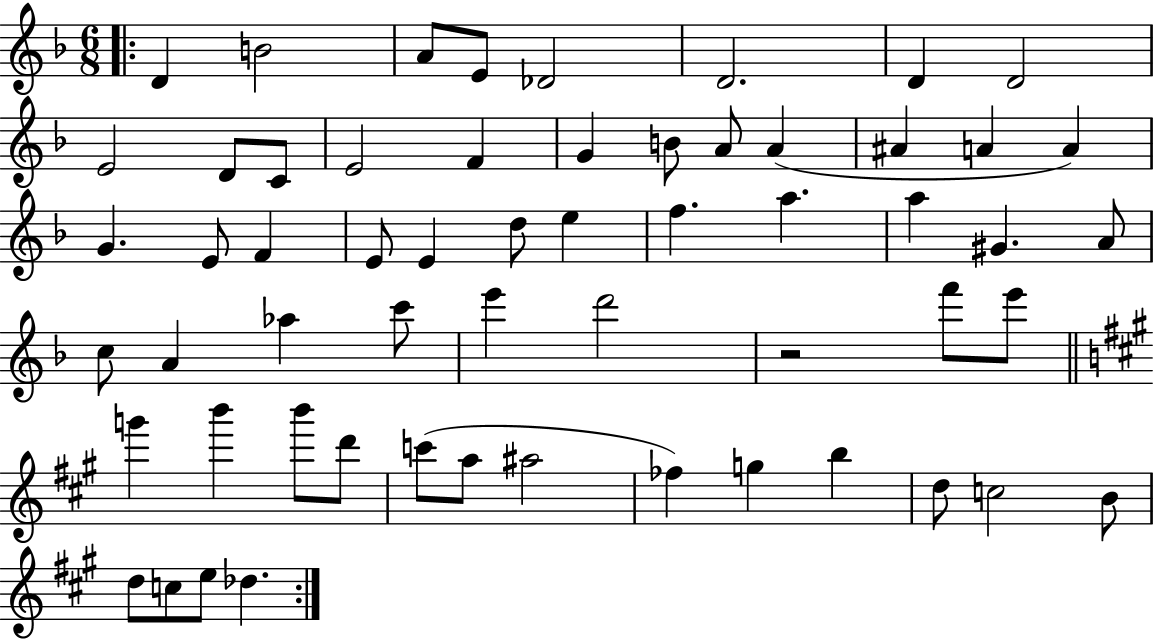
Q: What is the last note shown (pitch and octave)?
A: Db5